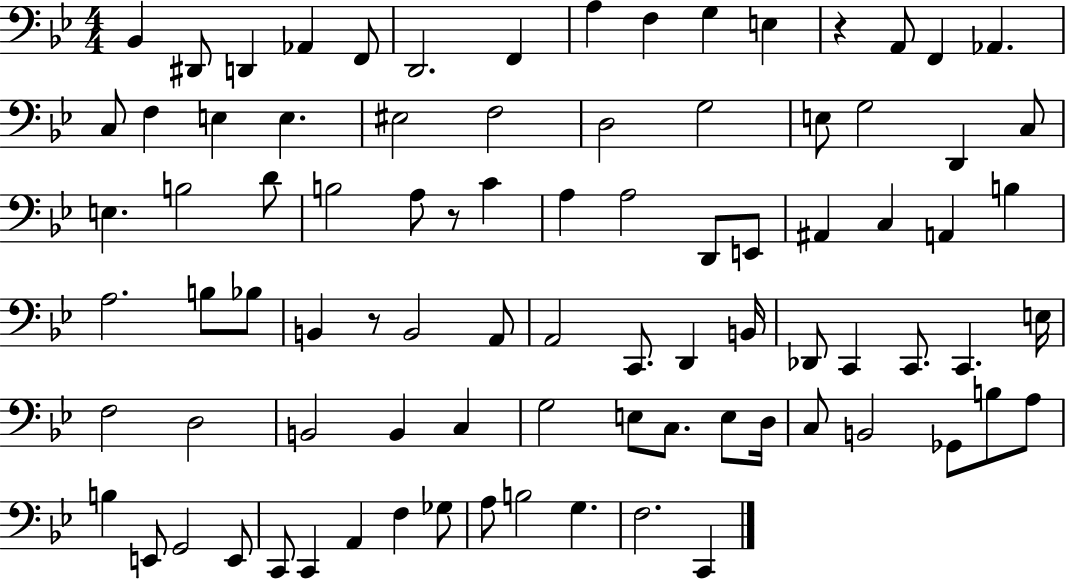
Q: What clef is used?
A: bass